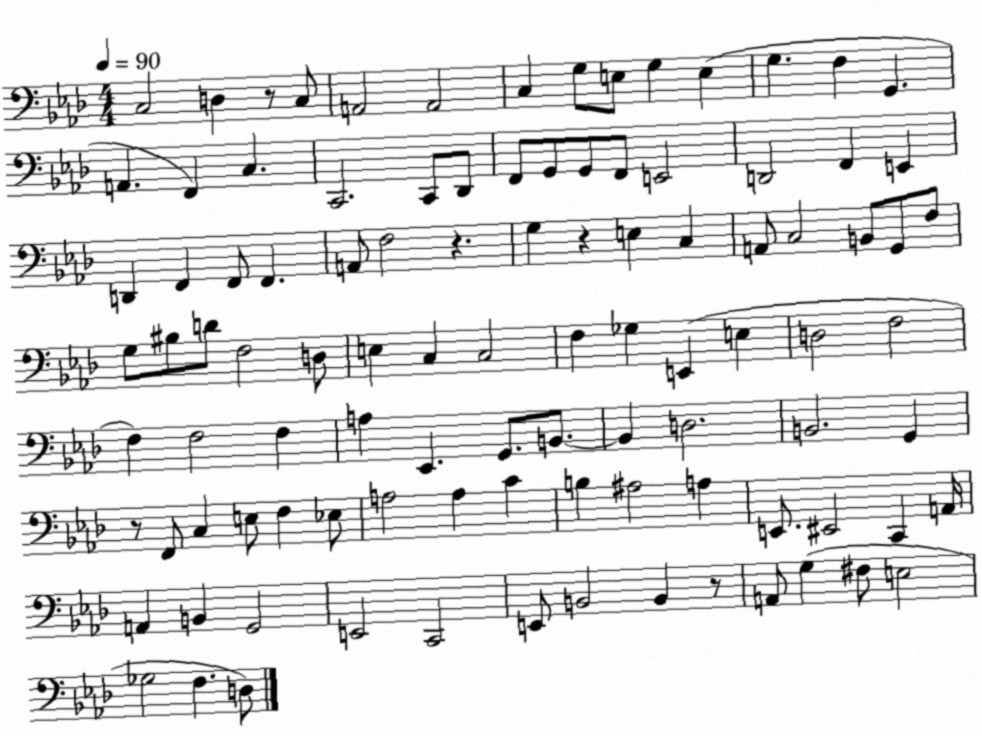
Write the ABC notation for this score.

X:1
T:
M:4/4
L:1/8
Q:1/4=90
K:Ab clef=bass
C,4 =D,2 z C, | =A,,4 =A,,4 | C,2 G, =E, G,2 (=E,2 | G,3 F,2 G,,3 |
=A,,3 F,,2) C,3 | C,,6 C,, D,, | F,, G,, G,, F,, =E,,4 | =D,,4 F,,2 =E,,2 |
=D,,2 F,,2 F,, F,,3 | =A,, F,4 z3 | G,2 z2 =E,2 C,2 | =A,, C,4 =B,, G,, F, |
G, ^B, =D F,4 =D, | =E,2 C,2 C,4 | F,2 _G,2 (=E,,2 =E,2 | =D,4 F,4 |
F,2) F,4 F,2 | =A,2 E,,3 G,,3/2 =B,,3/2- | =B,,2 =D,6 | =B,,6 G,,2 |
z F,, C,2 =E, F,2 _E, | =A,4 =A,2 C2 | =B,2 ^A,4 =A,2 | =E,,3/2 ^E,,4 C,,2 =A,,/2 |
=A,,2 =B,,2 G,,4 | =E,,4 C,,4 | =E,, =B,,4 =B,,2 z | =A,, (G,2 ^F, =E,4 |
_G,4 F,3 =D,) |]